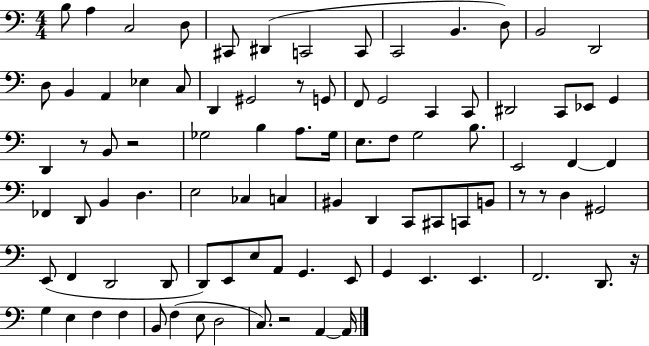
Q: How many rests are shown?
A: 7